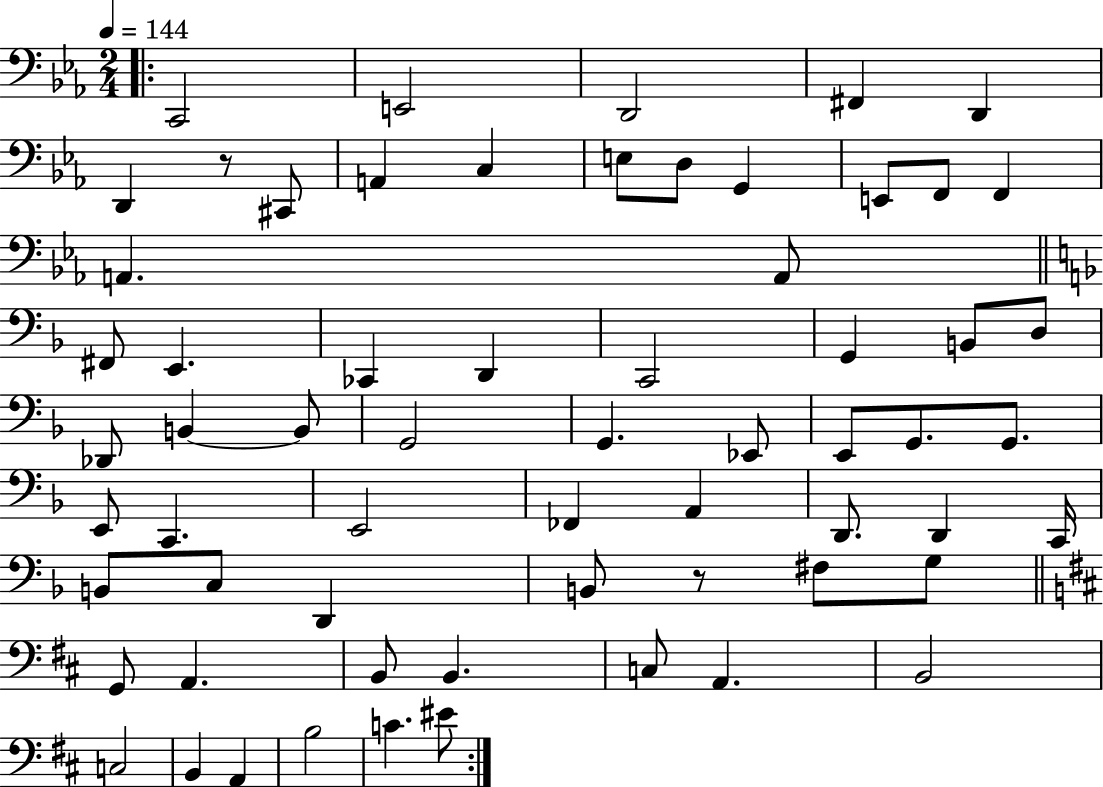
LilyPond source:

{
  \clef bass
  \numericTimeSignature
  \time 2/4
  \key ees \major
  \tempo 4 = 144
  \repeat volta 2 { \bar ".|:" c,2 | e,2 | d,2 | fis,4 d,4 | \break d,4 r8 cis,8 | a,4 c4 | e8 d8 g,4 | e,8 f,8 f,4 | \break a,4. a,8 | \bar "||" \break \key f \major fis,8 e,4. | ces,4 d,4 | c,2 | g,4 b,8 d8 | \break des,8 b,4~ b,8 | g,2 | g,4. ees,8 | e,8 g,8. g,8. | \break e,8 c,4. | e,2 | fes,4 a,4 | d,8. d,4 c,16 | \break b,8 c8 d,4 | b,8 r8 fis8 g8 | \bar "||" \break \key b \minor g,8 a,4. | b,8 b,4. | c8 a,4. | b,2 | \break c2 | b,4 a,4 | b2 | c'4. eis'8 | \break }
}